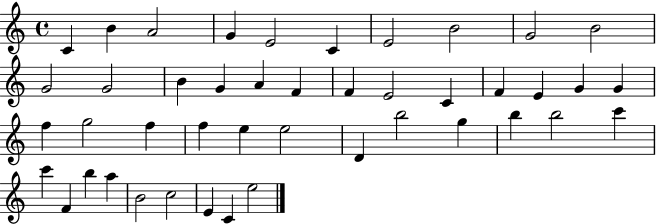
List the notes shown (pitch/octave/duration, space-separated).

C4/q B4/q A4/h G4/q E4/h C4/q E4/h B4/h G4/h B4/h G4/h G4/h B4/q G4/q A4/q F4/q F4/q E4/h C4/q F4/q E4/q G4/q G4/q F5/q G5/h F5/q F5/q E5/q E5/h D4/q B5/h G5/q B5/q B5/h C6/q C6/q F4/q B5/q A5/q B4/h C5/h E4/q C4/q E5/h